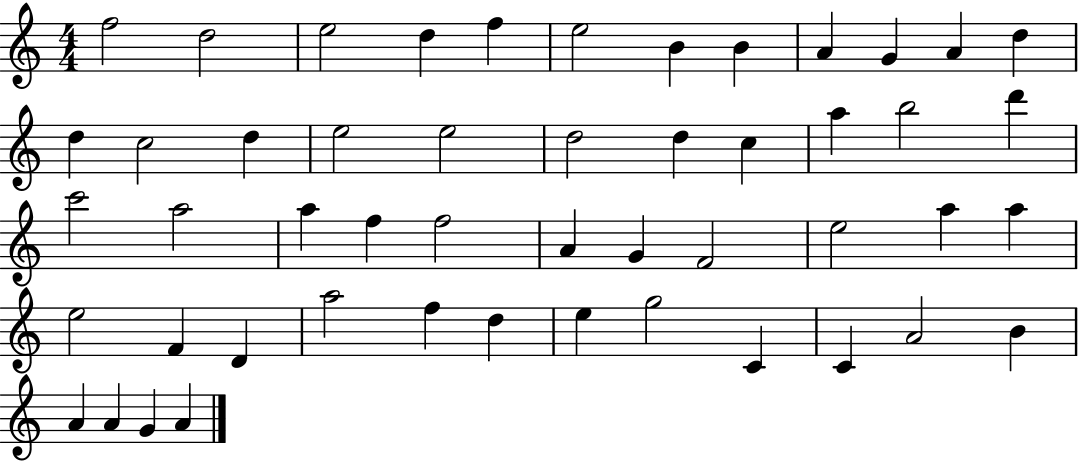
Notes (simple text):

F5/h D5/h E5/h D5/q F5/q E5/h B4/q B4/q A4/q G4/q A4/q D5/q D5/q C5/h D5/q E5/h E5/h D5/h D5/q C5/q A5/q B5/h D6/q C6/h A5/h A5/q F5/q F5/h A4/q G4/q F4/h E5/h A5/q A5/q E5/h F4/q D4/q A5/h F5/q D5/q E5/q G5/h C4/q C4/q A4/h B4/q A4/q A4/q G4/q A4/q